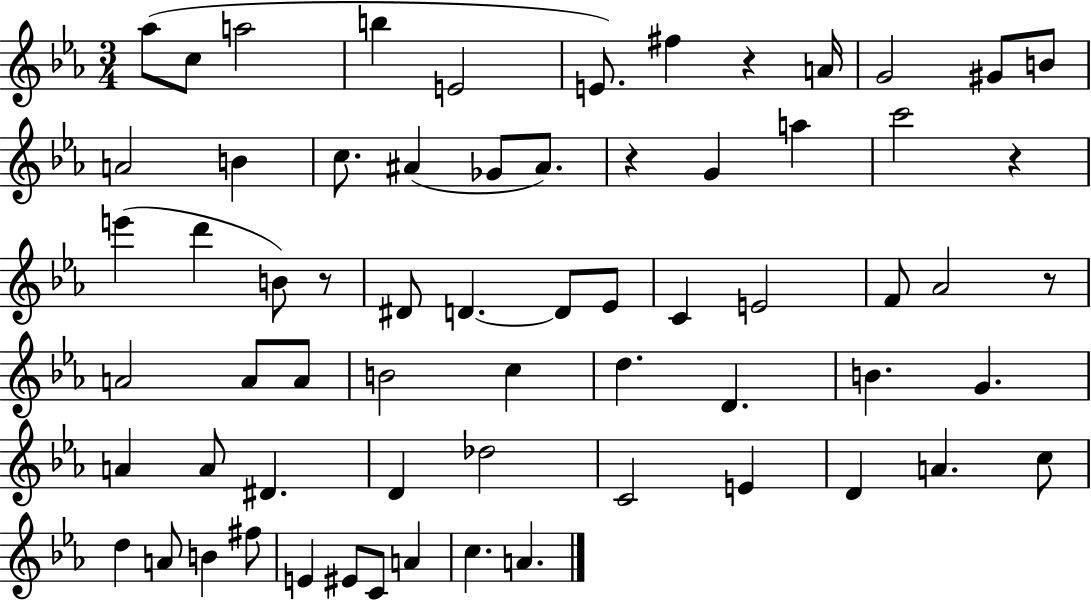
Ab5/e C5/e A5/h B5/q E4/h E4/e. F#5/q R/q A4/s G4/h G#4/e B4/e A4/h B4/q C5/e. A#4/q Gb4/e A#4/e. R/q G4/q A5/q C6/h R/q E6/q D6/q B4/e R/e D#4/e D4/q. D4/e Eb4/e C4/q E4/h F4/e Ab4/h R/e A4/h A4/e A4/e B4/h C5/q D5/q. D4/q. B4/q. G4/q. A4/q A4/e D#4/q. D4/q Db5/h C4/h E4/q D4/q A4/q. C5/e D5/q A4/e B4/q F#5/e E4/q E#4/e C4/e A4/q C5/q. A4/q.